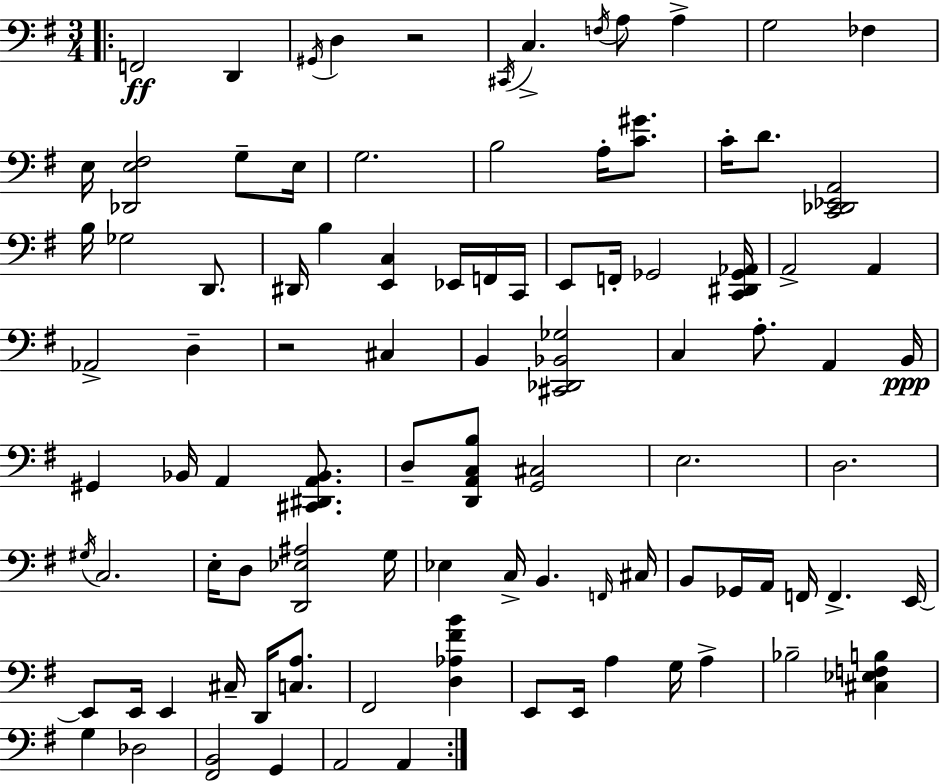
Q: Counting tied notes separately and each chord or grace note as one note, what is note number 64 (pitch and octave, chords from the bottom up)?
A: B2